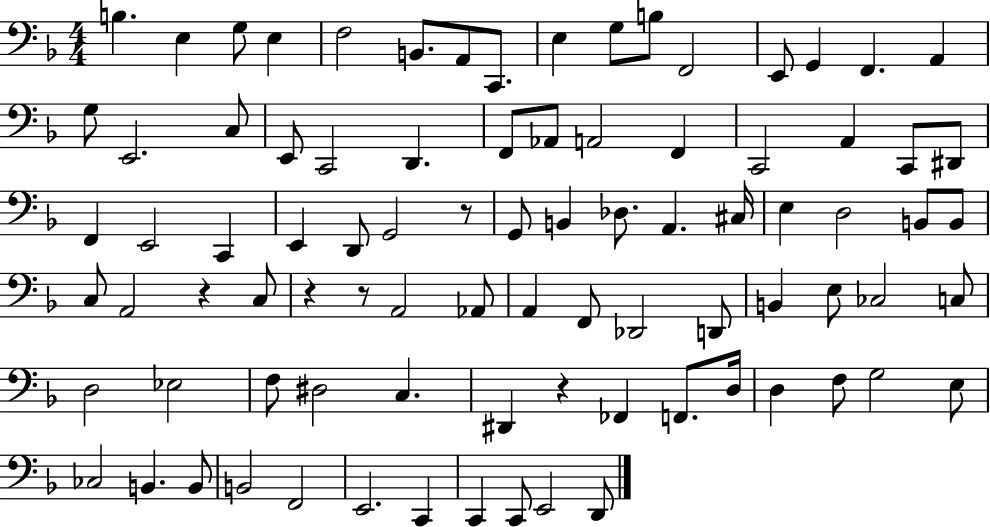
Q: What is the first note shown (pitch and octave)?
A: B3